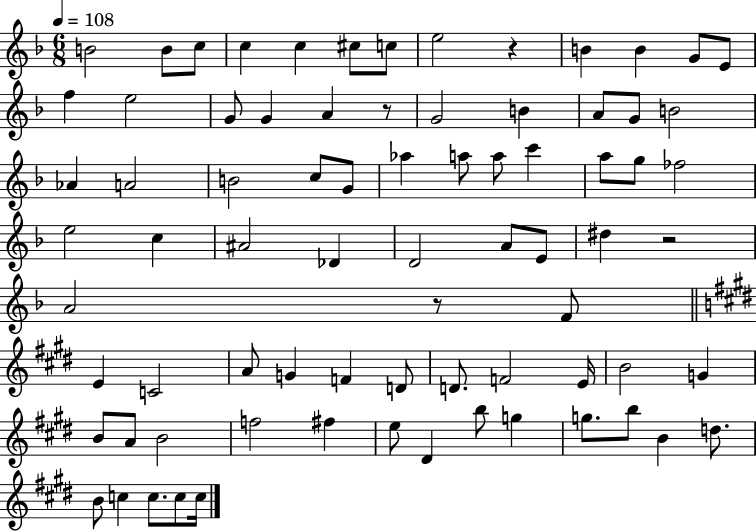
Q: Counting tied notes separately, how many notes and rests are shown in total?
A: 77